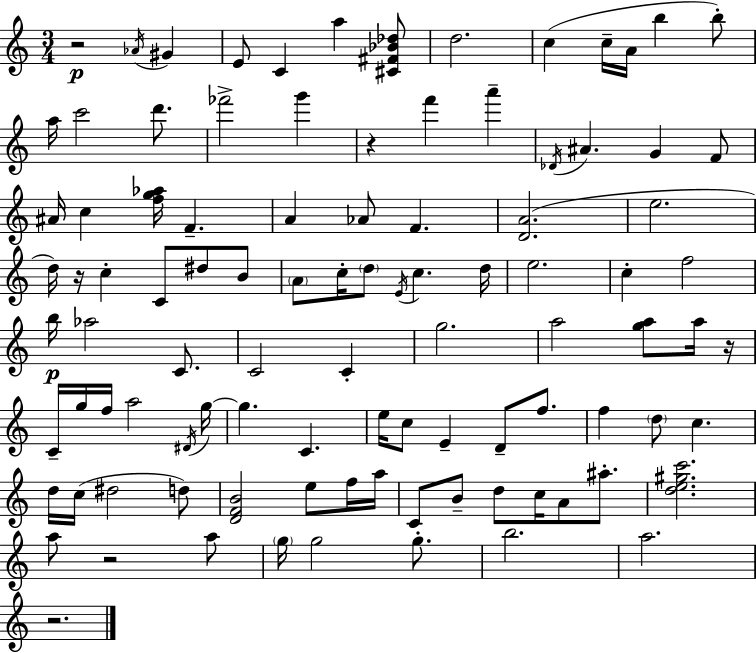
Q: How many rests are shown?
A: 6